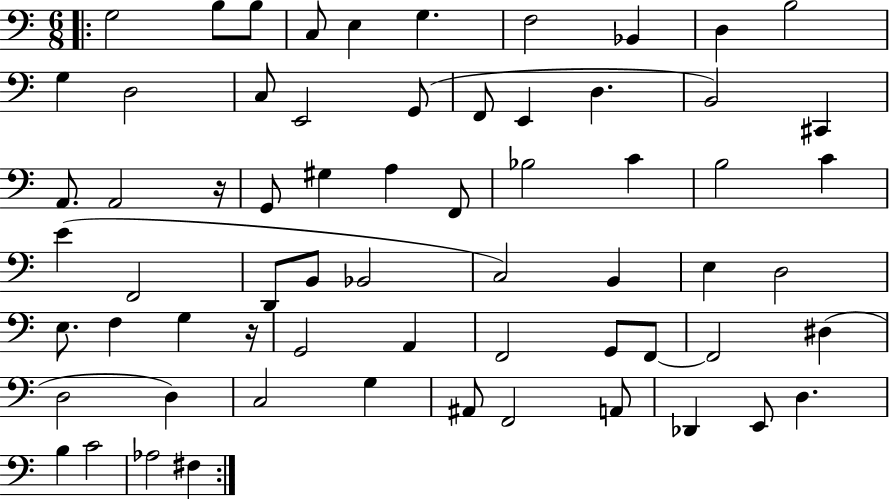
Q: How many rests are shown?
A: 2